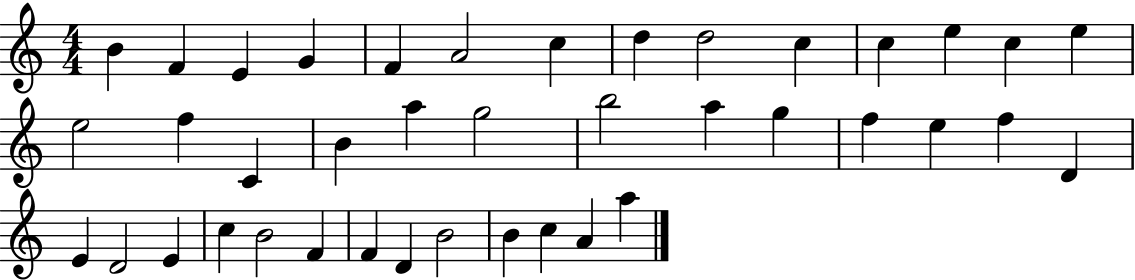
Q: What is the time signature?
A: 4/4